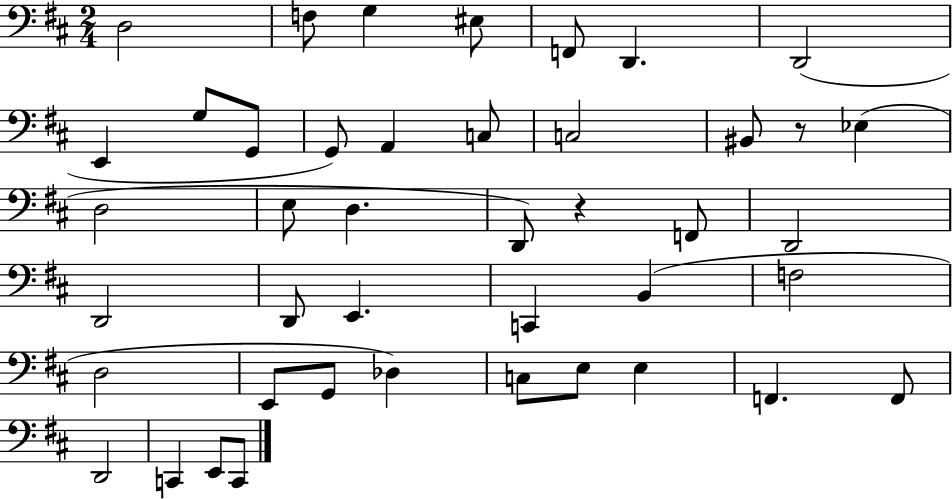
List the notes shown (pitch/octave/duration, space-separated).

D3/h F3/e G3/q E#3/e F2/e D2/q. D2/h E2/q G3/e G2/e G2/e A2/q C3/e C3/h B#2/e R/e Eb3/q D3/h E3/e D3/q. D2/e R/q F2/e D2/h D2/h D2/e E2/q. C2/q B2/q F3/h D3/h E2/e G2/e Db3/q C3/e E3/e E3/q F2/q. F2/e D2/h C2/q E2/e C2/e